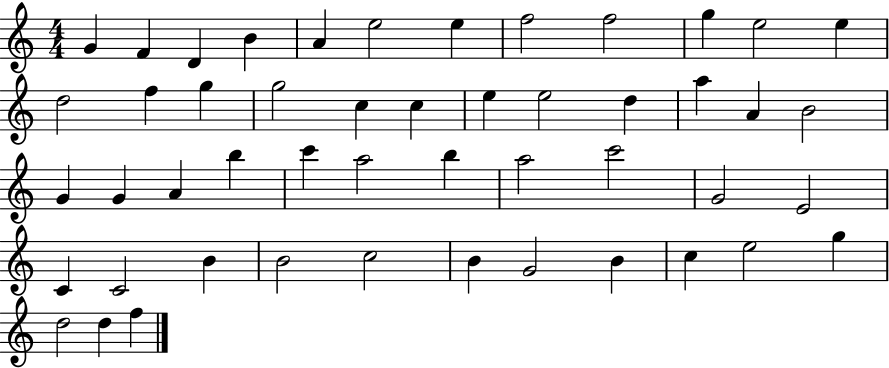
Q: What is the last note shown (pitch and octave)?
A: F5